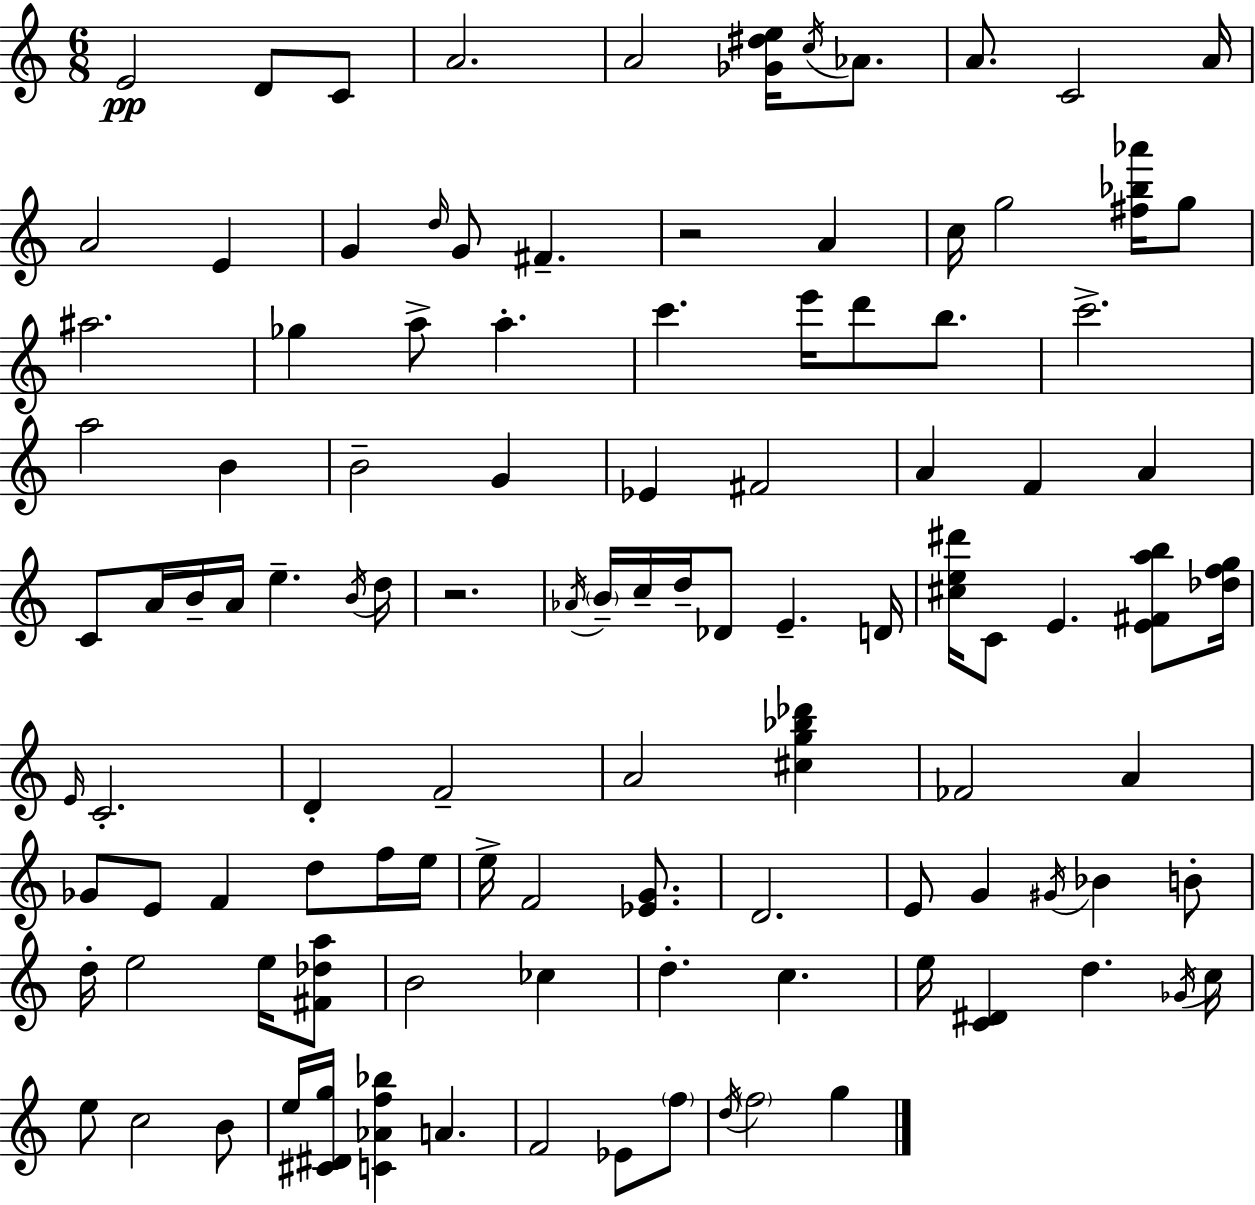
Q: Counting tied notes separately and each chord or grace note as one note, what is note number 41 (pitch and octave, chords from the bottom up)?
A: C4